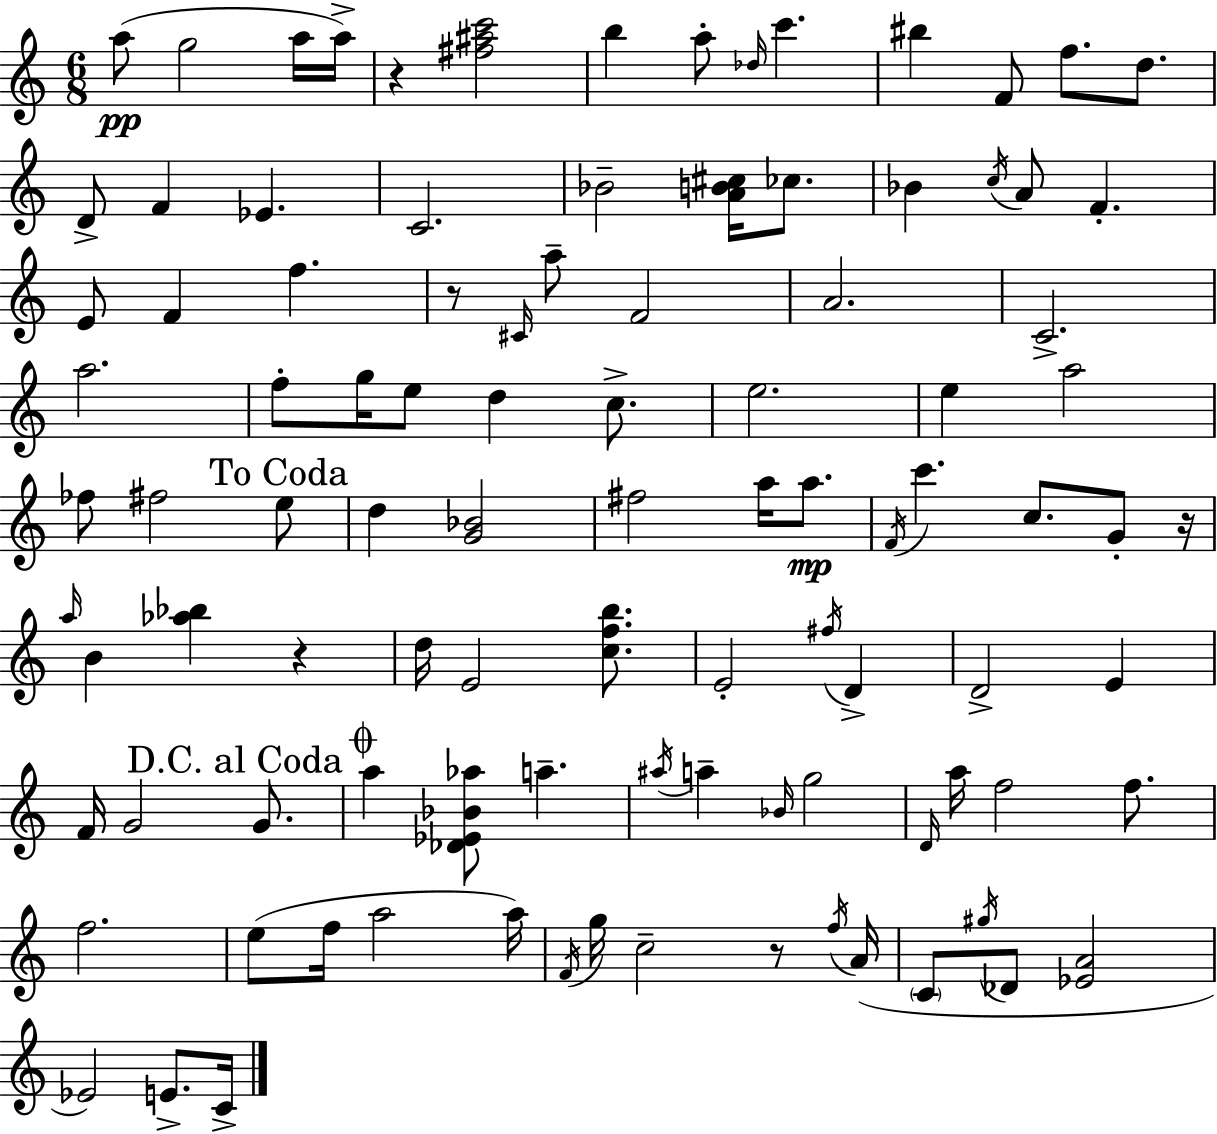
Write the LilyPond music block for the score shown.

{
  \clef treble
  \numericTimeSignature
  \time 6/8
  \key a \minor
  a''8(\pp g''2 a''16 a''16->) | r4 <fis'' ais'' c'''>2 | b''4 a''8-. \grace { des''16 } c'''4. | bis''4 f'8 f''8. d''8. | \break d'8-> f'4 ees'4. | c'2. | bes'2-- <a' b' cis''>16 ces''8. | bes'4 \acciaccatura { c''16 } a'8 f'4.-. | \break e'8 f'4 f''4. | r8 \grace { cis'16 } a''8-- f'2 | a'2. | c'2.-> | \break a''2. | f''8-. g''16 e''8 d''4 c''8.-> | e''2. | e''4 a''2 | \break fes''8 fis''2 e''8 | \once \override Score.RehearsalMark.break-visibility = #begin-of-line-invisible \once \override Score.RehearsalMark.self-alignment-X = #RIGHT \mark "To Coda" d''4 <g' bes'>2 | fis''2 a''16 a''8.\mp | \acciaccatura { f'16 } c'''4. c''8. g'8-. r16 | \break \grace { a''16 } b'4 <aes'' bes''>4 r4 | d''16 e'2 <c'' f'' b''>8. | e'2-. \acciaccatura { fis''16 } d'4-> | d'2-> e'4 | \break f'16 g'2 g'8. | \once \override Score.RehearsalMark.break-visibility = #begin-of-line-invisible \once \override Score.RehearsalMark.self-alignment-X = #RIGHT \mark "D.C. al Coda" <>^\markup { \musicglyph "scripts.coda" } a''4 <des' ees' bes' aes''>8 a''4.-- | \acciaccatura { ais''16 } a''4-- \grace { bes'16 } g''2 | \grace { d'16 } a''16 f''2 f''8. | \break f''2. | e''8( f''16 a''2 a''16) | \acciaccatura { f'16 } g''16 c''2-- r8 \acciaccatura { f''16 } a'16( | \parenthesize c'8 \acciaccatura { gis''16 } des'8 <ees' a'>2 | \break ees'2) e'8.-> c'16-> | \bar "|."
}